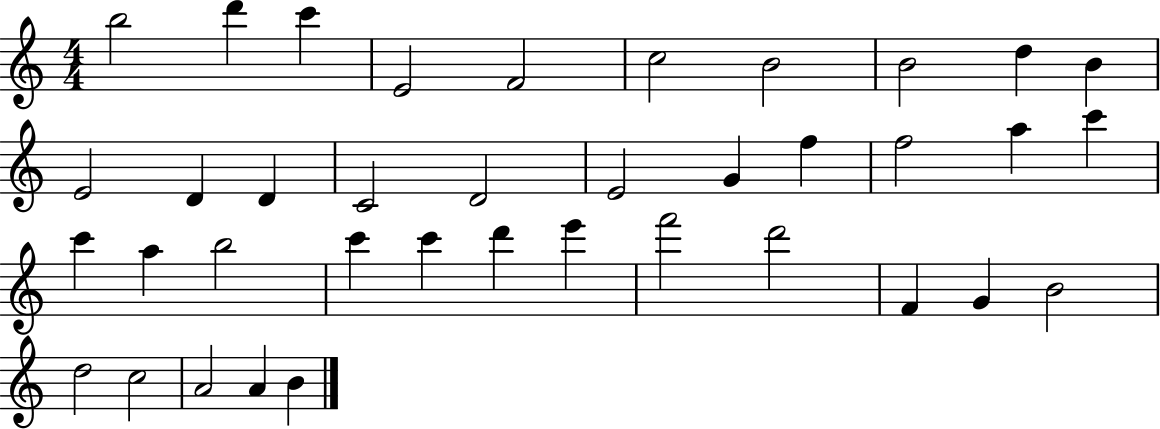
X:1
T:
M:4/4
L:1/8
K:C
b4 d'2 c'2 | E4 F4 | c4 B4 | B4 d2 B2 |
E4 D2 D2 | C4 D4 | E4 G2 f2 | f4 a2 c'2 |
c'2 a2 b4 | c'2 c'2 d'2 e'2 | f'4 d'4 | F2 G2 B4 |
d4 c4 | A4 A2 B2 |]